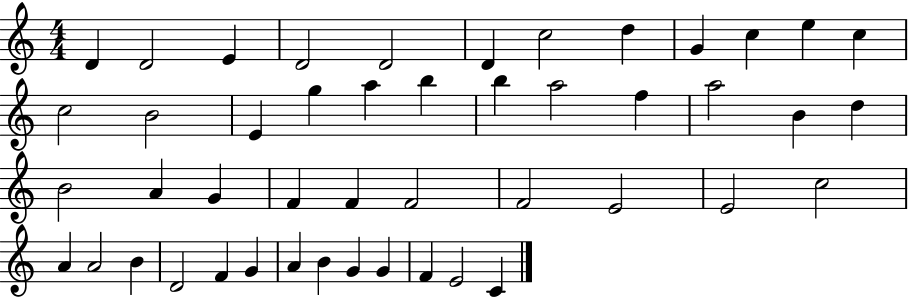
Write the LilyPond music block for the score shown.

{
  \clef treble
  \numericTimeSignature
  \time 4/4
  \key c \major
  d'4 d'2 e'4 | d'2 d'2 | d'4 c''2 d''4 | g'4 c''4 e''4 c''4 | \break c''2 b'2 | e'4 g''4 a''4 b''4 | b''4 a''2 f''4 | a''2 b'4 d''4 | \break b'2 a'4 g'4 | f'4 f'4 f'2 | f'2 e'2 | e'2 c''2 | \break a'4 a'2 b'4 | d'2 f'4 g'4 | a'4 b'4 g'4 g'4 | f'4 e'2 c'4 | \break \bar "|."
}